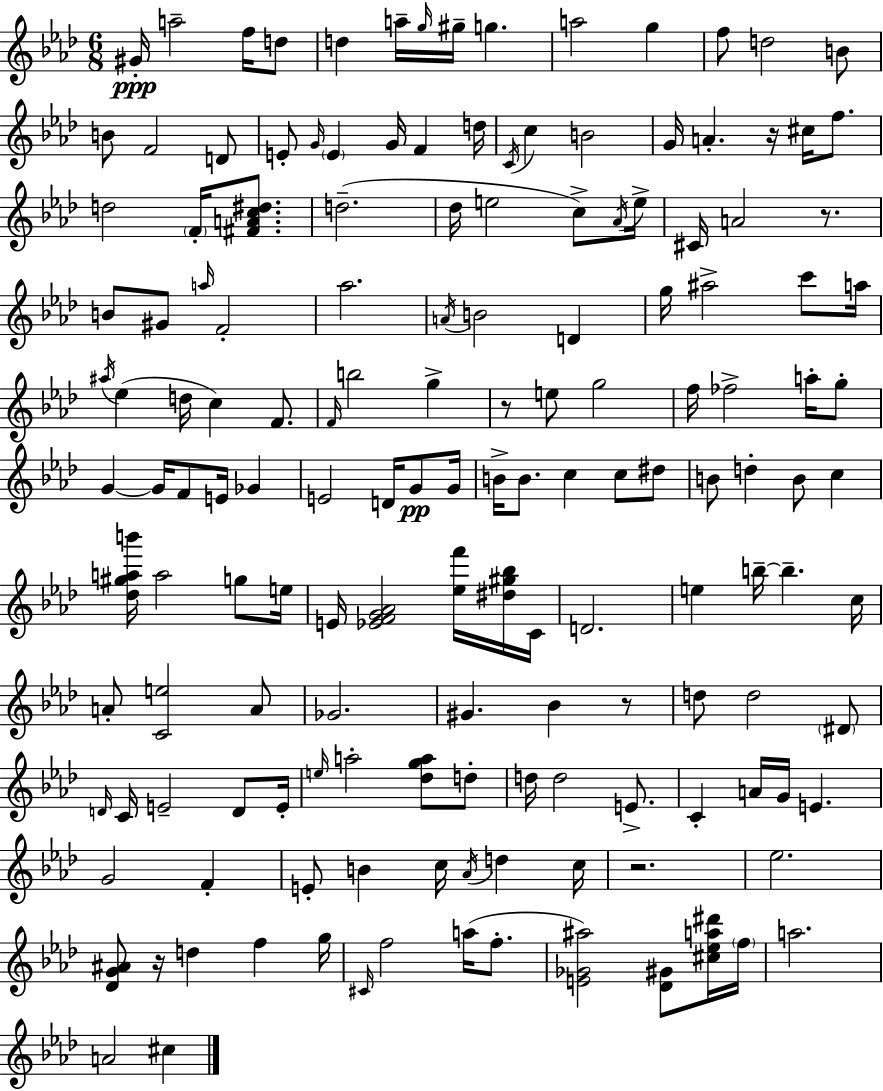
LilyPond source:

{
  \clef treble
  \numericTimeSignature
  \time 6/8
  \key aes \major
  gis'16-.\ppp a''2-- f''16 d''8 | d''4 a''16-- \grace { g''16 } gis''16-- g''4. | a''2 g''4 | f''8 d''2 b'8 | \break b'8 f'2 d'8 | e'8-. \grace { g'16 } \parenthesize e'4 g'16 f'4 d''16 | \acciaccatura { c'16 } c''4 b'2 | g'16 a'4.-. r16 cis''16 f''8. | \break d''2 \parenthesize f'16-. <fis' a' c'' dis''>8. | d''2.--( | des''16 e''2 c''8->) \acciaccatura { aes'16 } e''16-> | cis'16 a'2 r8. | \break b'8 gis'8 \grace { a''16 } f'2-. | aes''2. | \acciaccatura { a'16 } b'2 d'4 | g''16 ais''2-> c'''8 a''16 | \break \acciaccatura { ais''16 } ees''4( d''16 c''4) f'8. | \grace { f'16 } b''2 g''4-> | r8 e''8 g''2 | f''16 fes''2-> a''16-. g''8-. | \break g'4~ g'16 f'8 e'16 ges'4 | e'2 d'16 g'8\pp g'16 | b'16-> b'8. c''4 c''8 dis''8 | b'8 d''4-. b'8 c''4 | \break <des'' gis'' a'' b'''>16 a''2 g''8 e''16 | e'16 <ees' f' g' aes'>2 <ees'' f'''>16 <dis'' gis'' bes''>16 c'16 | d'2. | e''4 b''16--~ b''4.-- c''16 | \break a'8-. <c' e''>2 a'8 | ges'2. | gis'4. bes'4 r8 | d''8 d''2 \parenthesize dis'8 | \break \grace { d'16 } c'16 e'2-- d'8 e'16-. | \grace { e''16 } a''2-. <des'' g'' a''>8 d''8-. | d''16 d''2 e'8.-> | c'4-. a'16 g'16 e'4. | \break g'2 f'4-. | e'8-. b'4 c''16 \acciaccatura { aes'16 } d''4 c''16 | r2. | ees''2. | \break <des' g' ais'>8 r16 d''4 f''4 g''16 | \grace { cis'16 } f''2 a''16( f''8.-. | <e' ges' ais''>2) <des' gis'>8 <cis'' ees'' a'' dis'''>16 \parenthesize f''16 | a''2. | \break a'2 cis''4 | \bar "|."
}